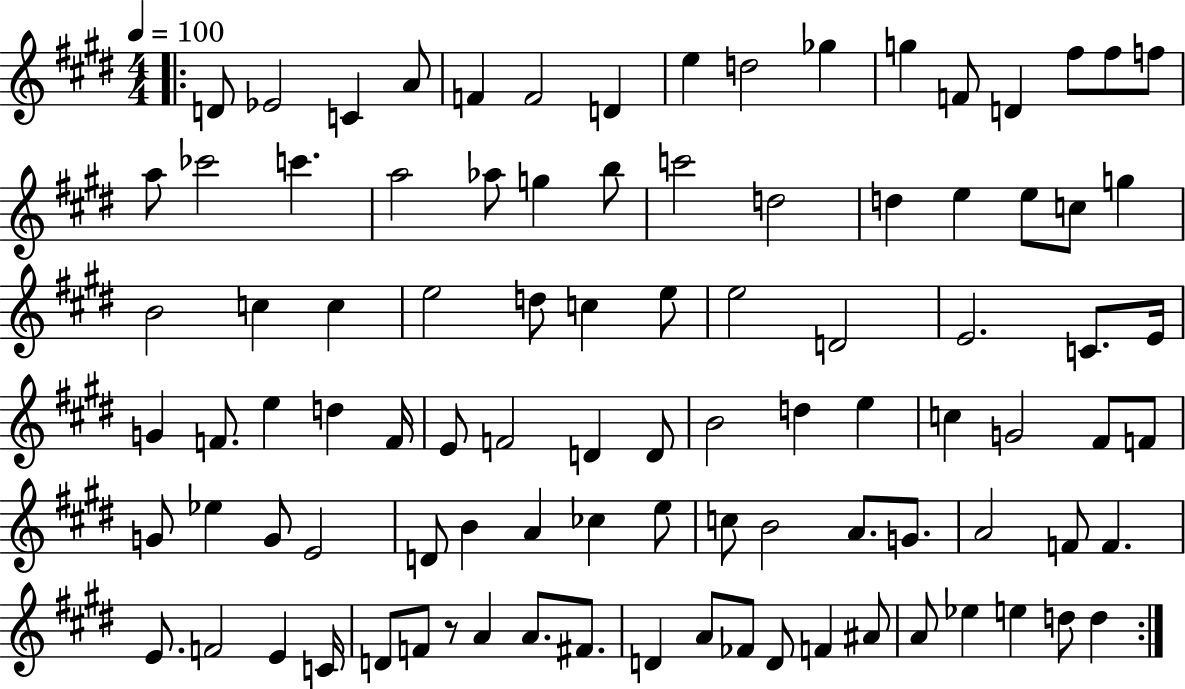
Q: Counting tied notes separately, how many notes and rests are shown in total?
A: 95